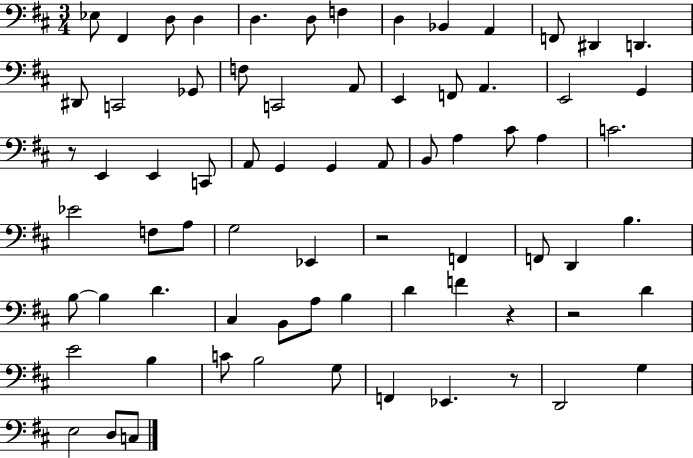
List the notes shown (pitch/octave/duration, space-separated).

Eb3/e F#2/q D3/e D3/q D3/q. D3/e F3/q D3/q Bb2/q A2/q F2/e D#2/q D2/q. D#2/e C2/h Gb2/e F3/e C2/h A2/e E2/q F2/e A2/q. E2/h G2/q R/e E2/q E2/q C2/e A2/e G2/q G2/q A2/e B2/e A3/q C#4/e A3/q C4/h. Eb4/h F3/e A3/e G3/h Eb2/q R/h F2/q F2/e D2/q B3/q. B3/e B3/q D4/q. C#3/q B2/e A3/e B3/q D4/q F4/q R/q R/h D4/q E4/h B3/q C4/e B3/h G3/e F2/q Eb2/q. R/e D2/h G3/q E3/h D3/e C3/e